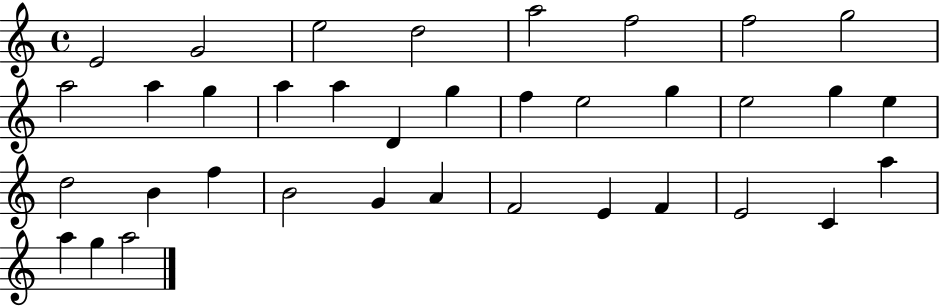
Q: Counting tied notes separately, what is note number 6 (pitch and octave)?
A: F5